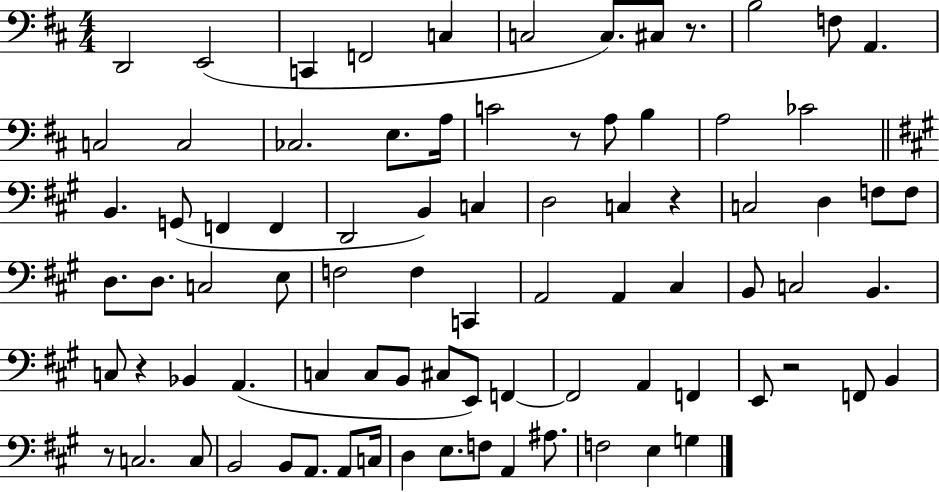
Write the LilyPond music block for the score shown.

{
  \clef bass
  \numericTimeSignature
  \time 4/4
  \key d \major
  d,2 e,2( | c,4 f,2 c4 | c2 c8.) cis8 r8. | b2 f8 a,4. | \break c2 c2 | ces2. e8. a16 | c'2 r8 a8 b4 | a2 ces'2 | \break \bar "||" \break \key a \major b,4. g,8( f,4 f,4 | d,2 b,4) c4 | d2 c4 r4 | c2 d4 f8 f8 | \break d8. d8. c2 e8 | f2 f4 c,4 | a,2 a,4 cis4 | b,8 c2 b,4. | \break c8 r4 bes,4 a,4.( | c4 c8 b,8 cis8 e,8) f,4~ | f,2 a,4 f,4 | e,8 r2 f,8 b,4 | \break r8 c2. c8 | b,2 b,8 a,8. a,8 c16 | d4 e8. f8 a,4 ais8. | f2 e4 g4 | \break \bar "|."
}